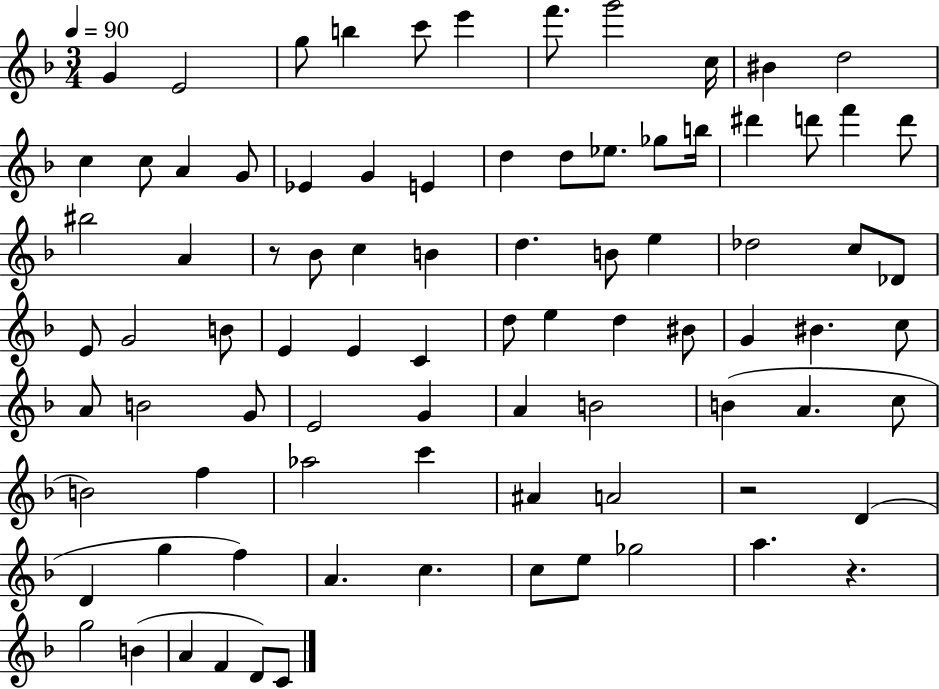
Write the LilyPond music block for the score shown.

{
  \clef treble
  \numericTimeSignature
  \time 3/4
  \key f \major
  \tempo 4 = 90
  g'4 e'2 | g''8 b''4 c'''8 e'''4 | f'''8. g'''2 c''16 | bis'4 d''2 | \break c''4 c''8 a'4 g'8 | ees'4 g'4 e'4 | d''4 d''8 ees''8. ges''8 b''16 | dis'''4 d'''8 f'''4 d'''8 | \break bis''2 a'4 | r8 bes'8 c''4 b'4 | d''4. b'8 e''4 | des''2 c''8 des'8 | \break e'8 g'2 b'8 | e'4 e'4 c'4 | d''8 e''4 d''4 bis'8 | g'4 bis'4. c''8 | \break a'8 b'2 g'8 | e'2 g'4 | a'4 b'2 | b'4( a'4. c''8 | \break b'2) f''4 | aes''2 c'''4 | ais'4 a'2 | r2 d'4( | \break d'4 g''4 f''4) | a'4. c''4. | c''8 e''8 ges''2 | a''4. r4. | \break g''2 b'4( | a'4 f'4 d'8) c'8 | \bar "|."
}